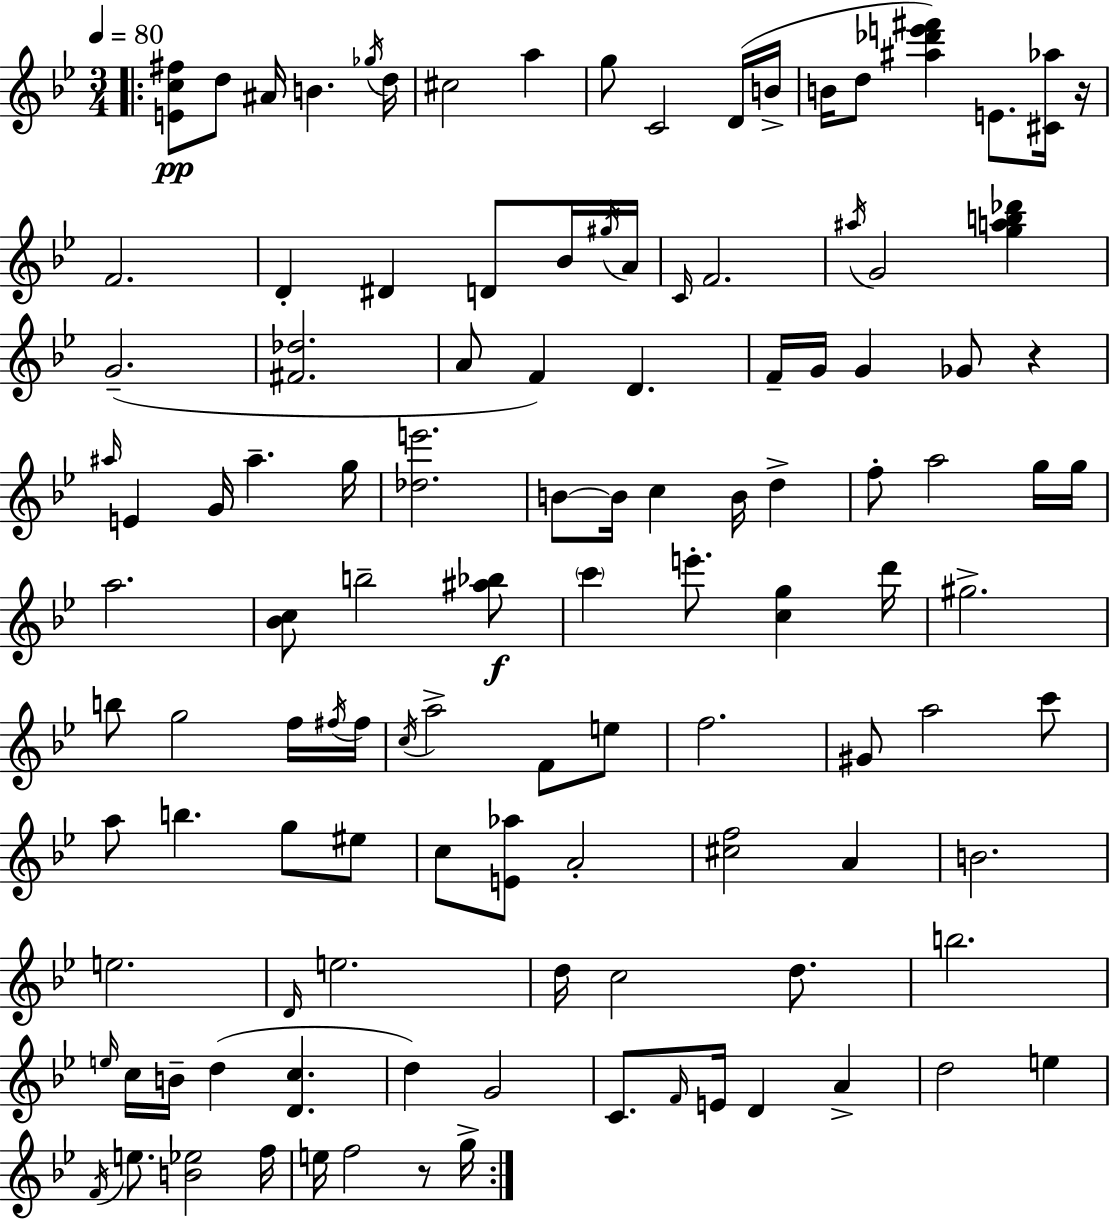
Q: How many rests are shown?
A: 3